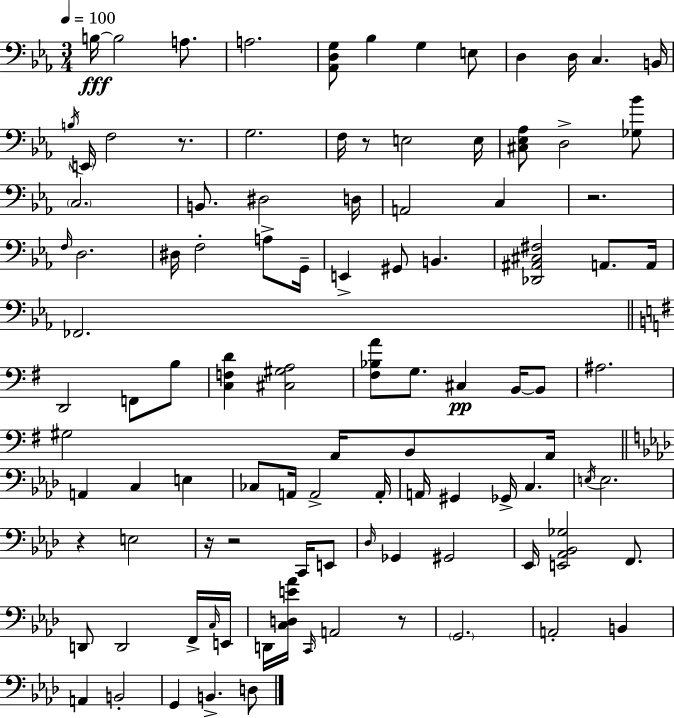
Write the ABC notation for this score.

X:1
T:
M:3/4
L:1/8
Q:1/4=100
K:Eb clef=bass
!fff!=B,/2- =B,4 =A,3/2 | =A,6 | [A,,D,G,] B,2 G,2 =E, | D,2 D,/2 C,3 =B,,/2 |
{/=B,/2} =E,,/2 F,4 z3/2 | G,6 | F,/2 z =E,4 =E,/2 | [^C,E,A,] !accent!D,4 [_G,B] |
C,6 | =B,,3/2 ^D,4 =D,/2 | =A,,4 C,2 | z6 |
{F,/2} D,6 | ^D,/2 .F,4 !accent!=A, !tenuto!G,,/2 | !accent!=E,,2 ^G,, =B,,3 | [_D,,^A,,^C,^F,]4 =A,,3/2 =A,,/2 |
_F,,6 ||
K:Em clef=bass
D,,4 =F,, B, | [C,=F,D]2 [^C,^G,A,]4 | [F,_B,A] G,3/2 !pp!^C,2 =B,,/2- =B,, | ^A,6 |
^G,4 A,,/2 B,, A,,/2 ||
K:Ab clef=bass
=A,,2 C,2 =E,2 | _C, =A,,/2 !accent!=A,,4 .=A,,/2 | =A,,/2 ^G,,2 !accent!_G,,/2 C,3 | {/=E,/2} =E,6 |
z2 =E,4 | z/2 z4 C,,/2 =E,, | {D,/2} _G,,2 ^G,,4 | E,,/2 [=E,,A,,B,,_G,]4 F,,3/2 |
=D,, =D,,4 !accent!F,,/2 {C,/2} =E,,/2 | =D,,/2 [C,=D,=EA]/2 {C,,/2} =A,,4 z | G,,6 | .=A,,4 =B,,2 |
=A,,2 .=B,,4 | G,,2 !accent!=B,,3 =D, |]